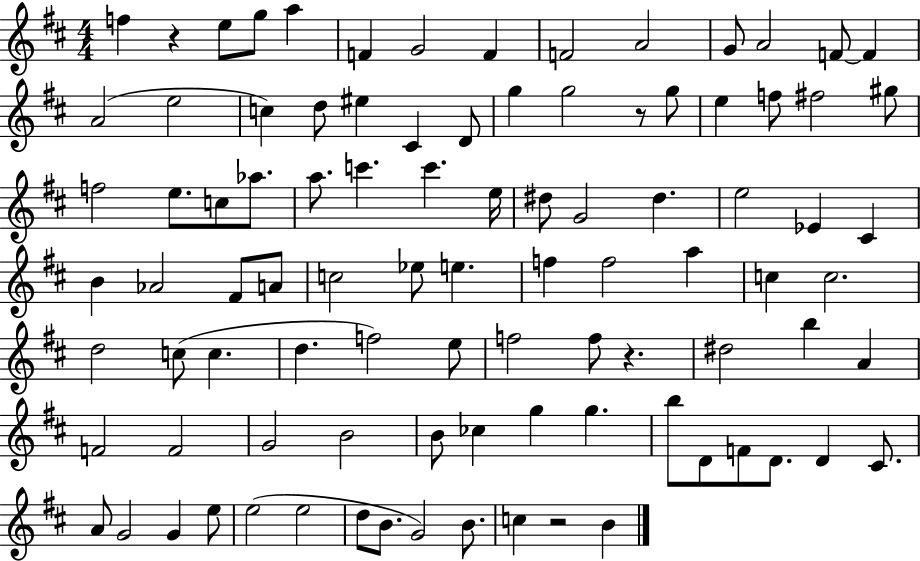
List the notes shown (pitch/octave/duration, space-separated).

F5/q R/q E5/e G5/e A5/q F4/q G4/h F4/q F4/h A4/h G4/e A4/h F4/e F4/q A4/h E5/h C5/q D5/e E#5/q C#4/q D4/e G5/q G5/h R/e G5/e E5/q F5/e F#5/h G#5/e F5/h E5/e. C5/e Ab5/e. A5/e. C6/q. C6/q. E5/s D#5/e G4/h D#5/q. E5/h Eb4/q C#4/q B4/q Ab4/h F#4/e A4/e C5/h Eb5/e E5/q. F5/q F5/h A5/q C5/q C5/h. D5/h C5/e C5/q. D5/q. F5/h E5/e F5/h F5/e R/q. D#5/h B5/q A4/q F4/h F4/h G4/h B4/h B4/e Cb5/q G5/q G5/q. B5/e D4/e F4/e D4/e. D4/q C#4/e. A4/e G4/h G4/q E5/e E5/h E5/h D5/e B4/e. G4/h B4/e. C5/q R/h B4/q